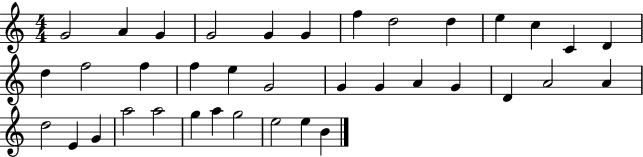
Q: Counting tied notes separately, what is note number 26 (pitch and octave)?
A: A4